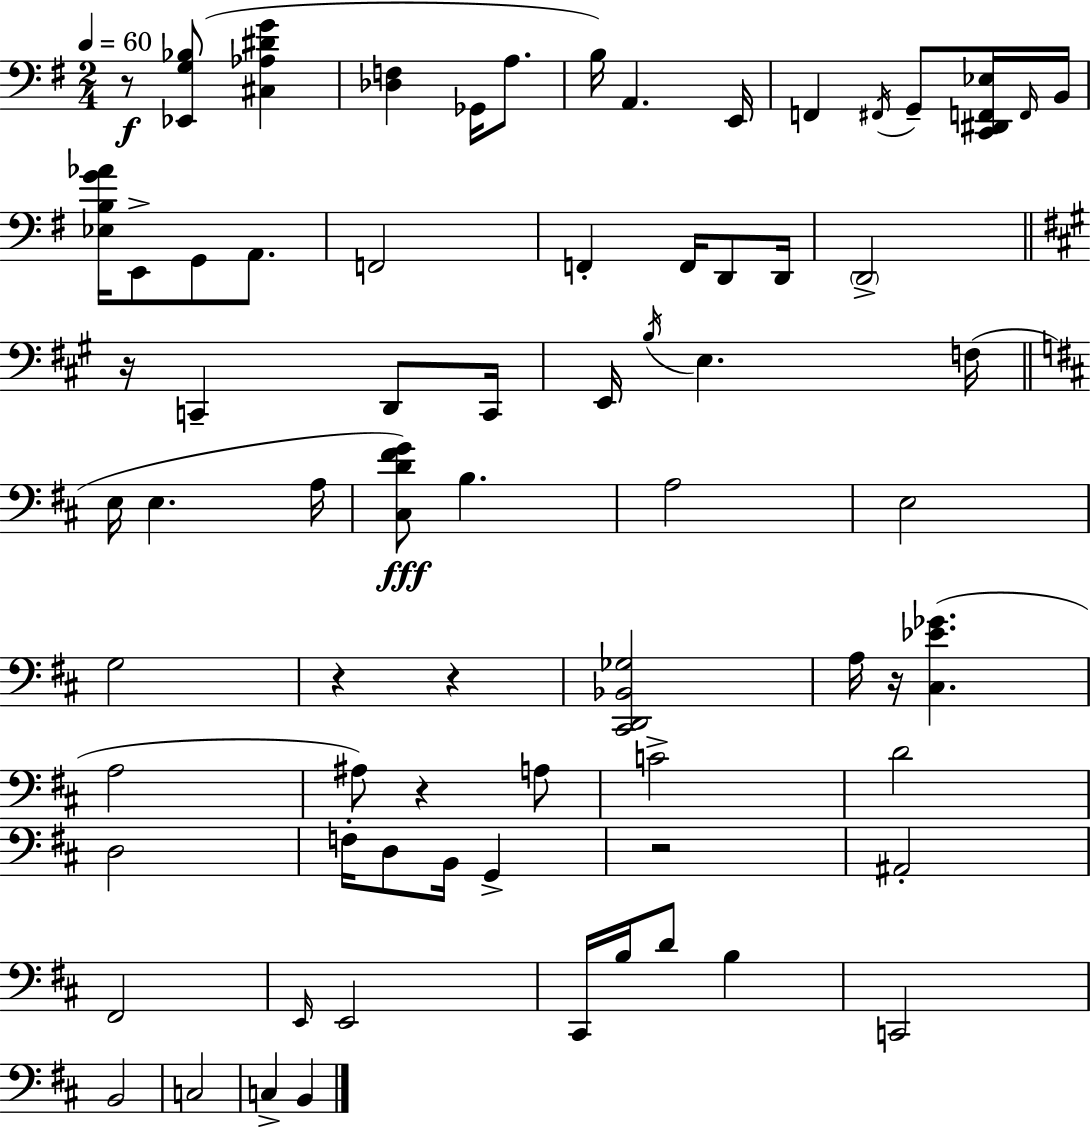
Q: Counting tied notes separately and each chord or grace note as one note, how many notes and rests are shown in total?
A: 72